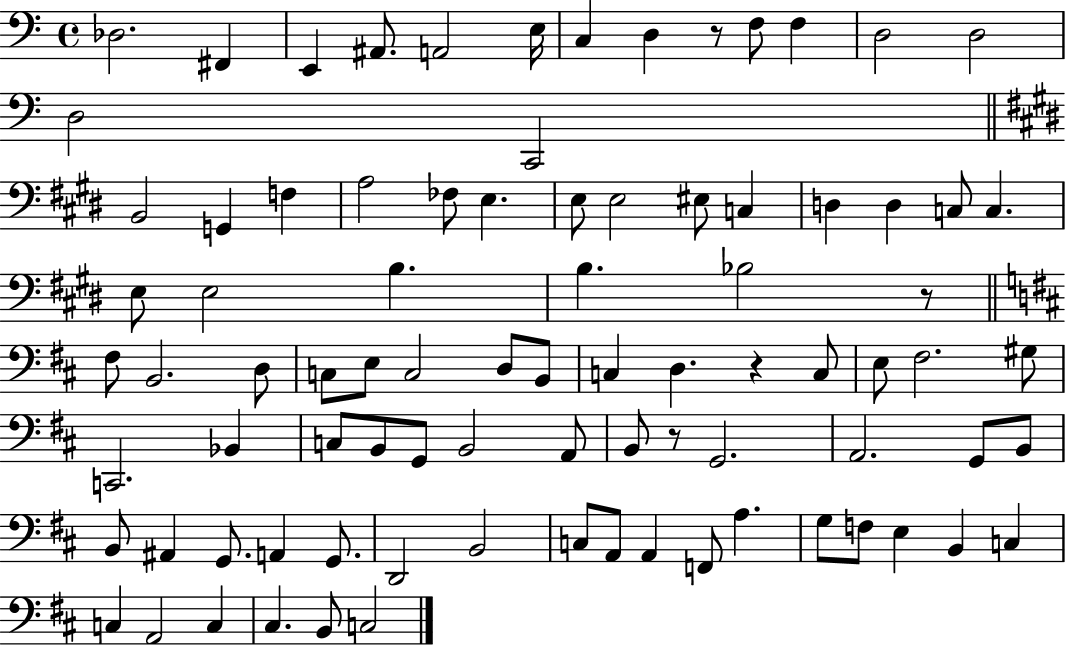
{
  \clef bass
  \time 4/4
  \defaultTimeSignature
  \key c \major
  des2. fis,4 | e,4 ais,8. a,2 e16 | c4 d4 r8 f8 f4 | d2 d2 | \break d2 c,2 | \bar "||" \break \key e \major b,2 g,4 f4 | a2 fes8 e4. | e8 e2 eis8 c4 | d4 d4 c8 c4. | \break e8 e2 b4. | b4. bes2 r8 | \bar "||" \break \key d \major fis8 b,2. d8 | c8 e8 c2 d8 b,8 | c4 d4. r4 c8 | e8 fis2. gis8 | \break c,2. bes,4 | c8 b,8 g,8 b,2 a,8 | b,8 r8 g,2. | a,2. g,8 b,8 | \break b,8 ais,4 g,8. a,4 g,8. | d,2 b,2 | c8 a,8 a,4 f,8 a4. | g8 f8 e4 b,4 c4 | \break c4 a,2 c4 | cis4. b,8 c2 | \bar "|."
}